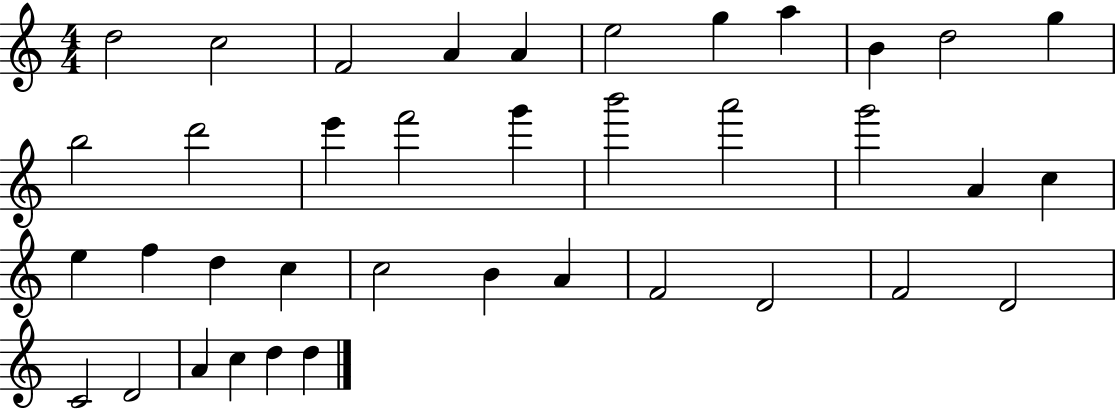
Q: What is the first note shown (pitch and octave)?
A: D5